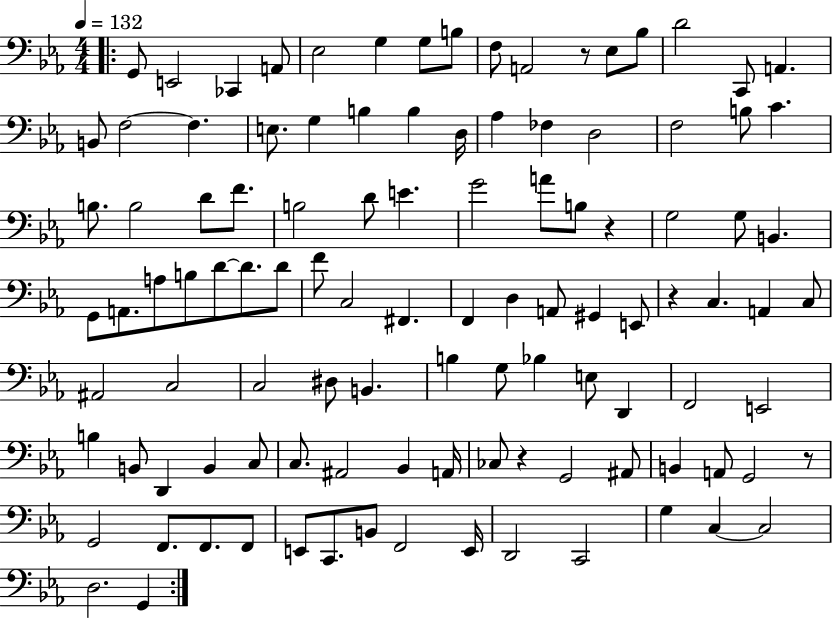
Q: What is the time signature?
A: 4/4